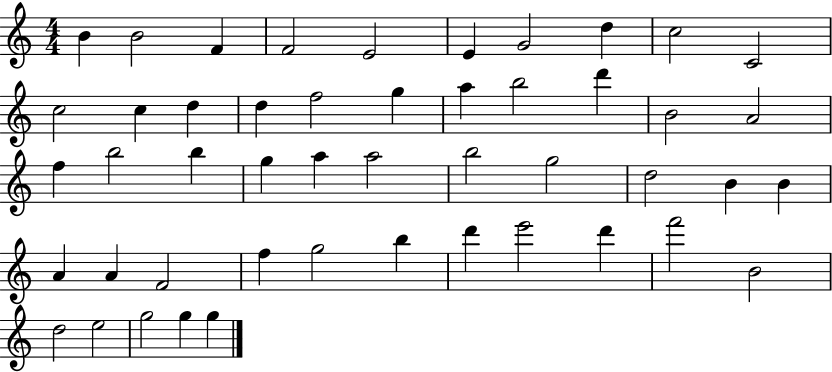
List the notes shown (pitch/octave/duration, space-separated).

B4/q B4/h F4/q F4/h E4/h E4/q G4/h D5/q C5/h C4/h C5/h C5/q D5/q D5/q F5/h G5/q A5/q B5/h D6/q B4/h A4/h F5/q B5/h B5/q G5/q A5/q A5/h B5/h G5/h D5/h B4/q B4/q A4/q A4/q F4/h F5/q G5/h B5/q D6/q E6/h D6/q F6/h B4/h D5/h E5/h G5/h G5/q G5/q